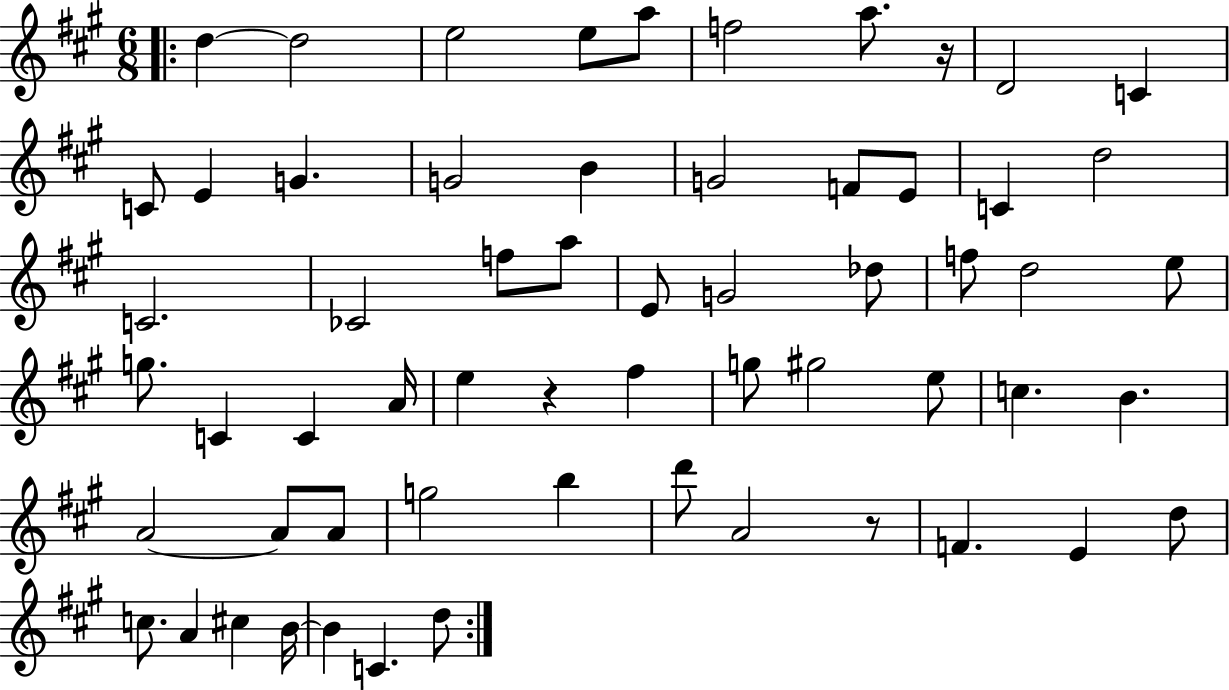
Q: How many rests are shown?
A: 3